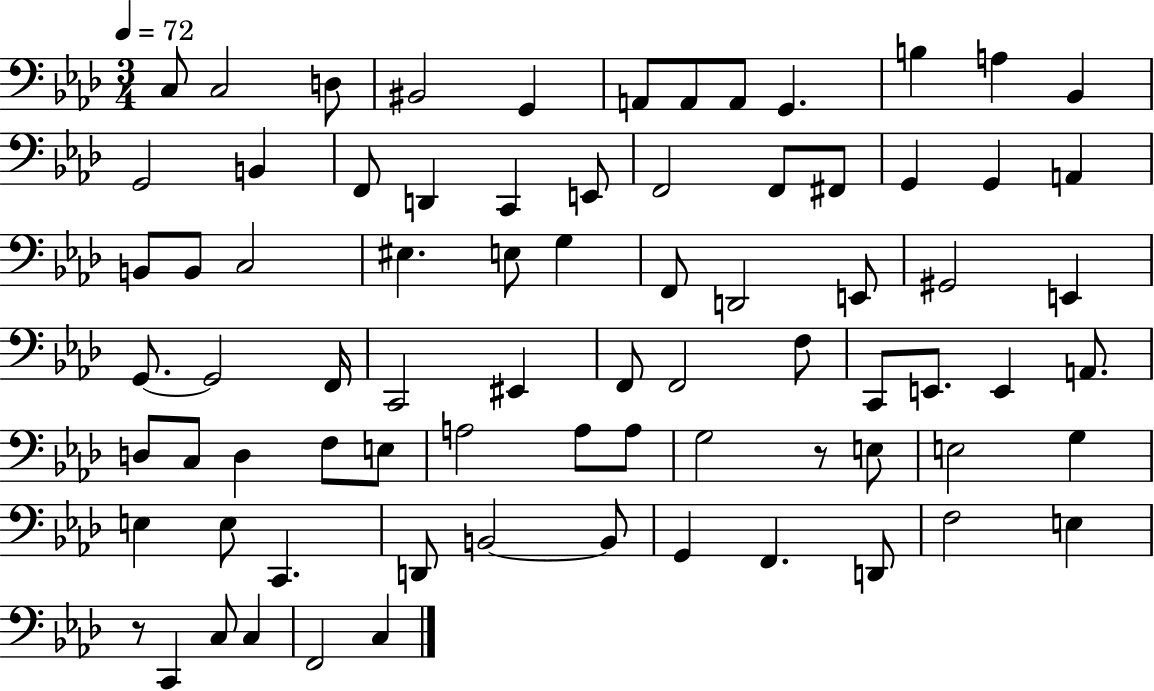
C3/e C3/h D3/e B#2/h G2/q A2/e A2/e A2/e G2/q. B3/q A3/q Bb2/q G2/h B2/q F2/e D2/q C2/q E2/e F2/h F2/e F#2/e G2/q G2/q A2/q B2/e B2/e C3/h E#3/q. E3/e G3/q F2/e D2/h E2/e G#2/h E2/q G2/e. G2/h F2/s C2/h E#2/q F2/e F2/h F3/e C2/e E2/e. E2/q A2/e. D3/e C3/e D3/q F3/e E3/e A3/h A3/e A3/e G3/h R/e E3/e E3/h G3/q E3/q E3/e C2/q. D2/e B2/h B2/e G2/q F2/q. D2/e F3/h E3/q R/e C2/q C3/e C3/q F2/h C3/q